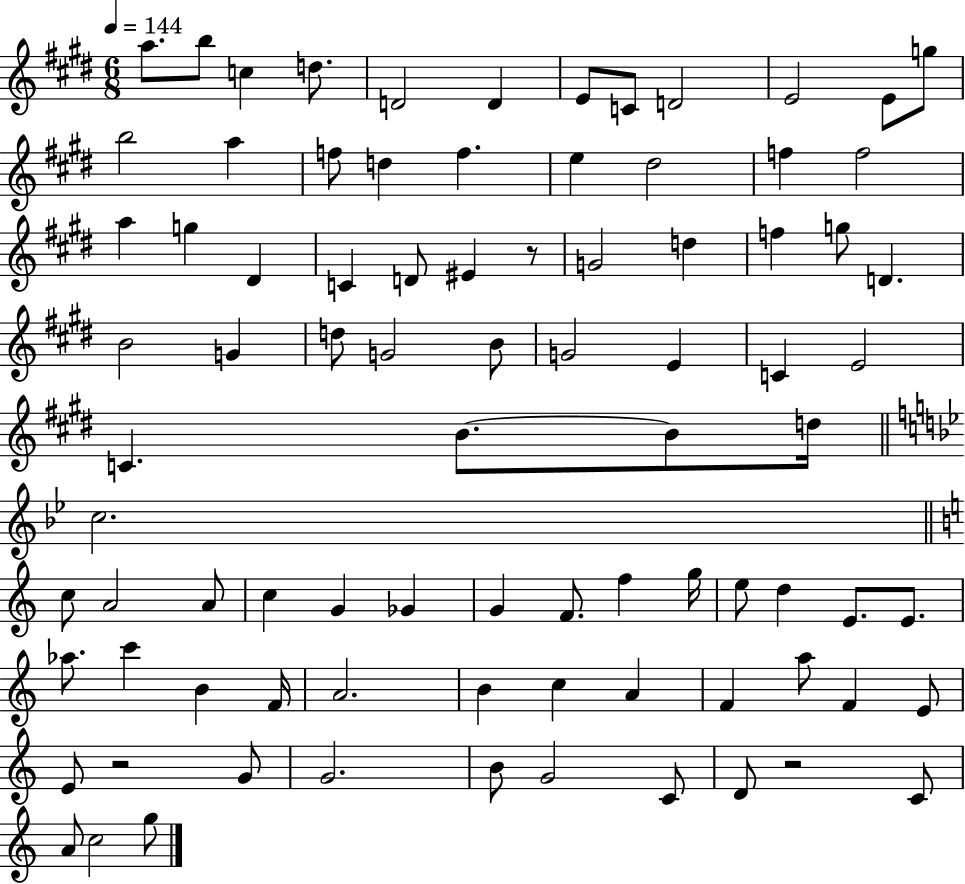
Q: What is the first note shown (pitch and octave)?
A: A5